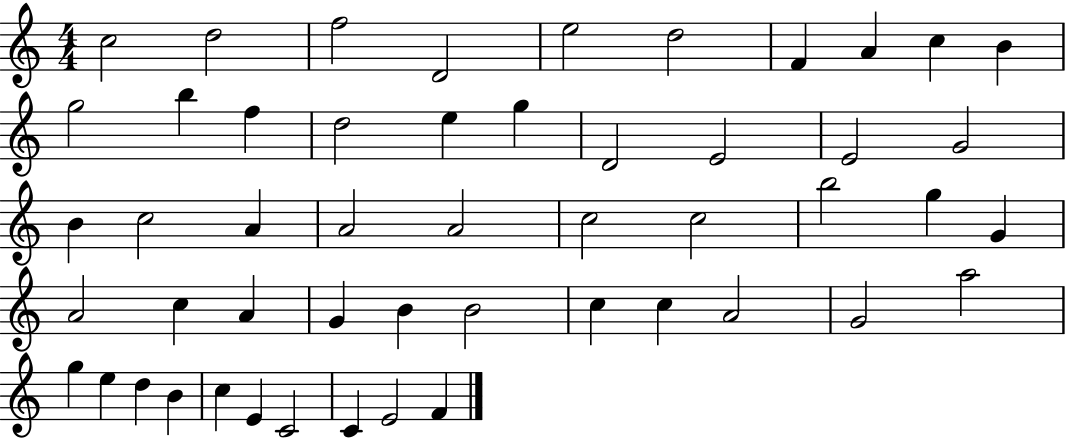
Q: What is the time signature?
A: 4/4